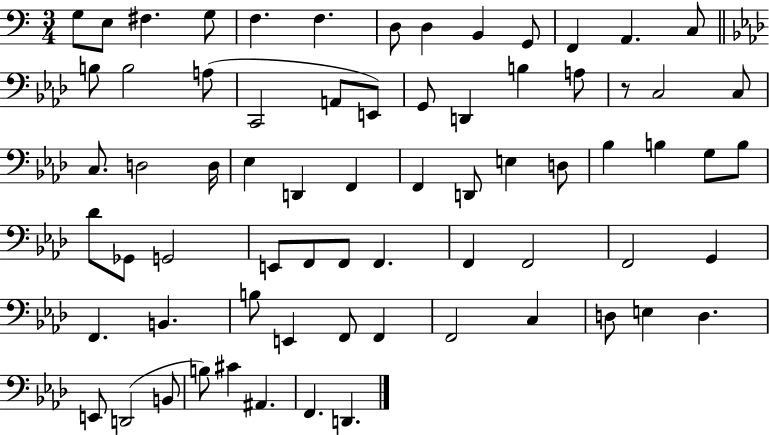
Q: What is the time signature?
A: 3/4